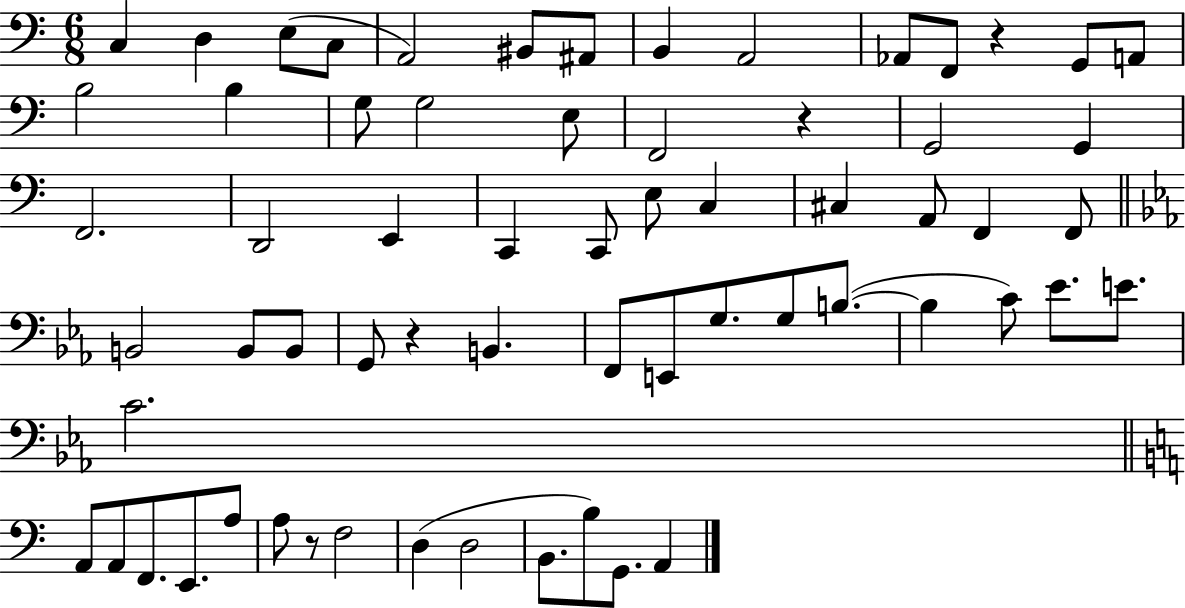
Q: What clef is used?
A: bass